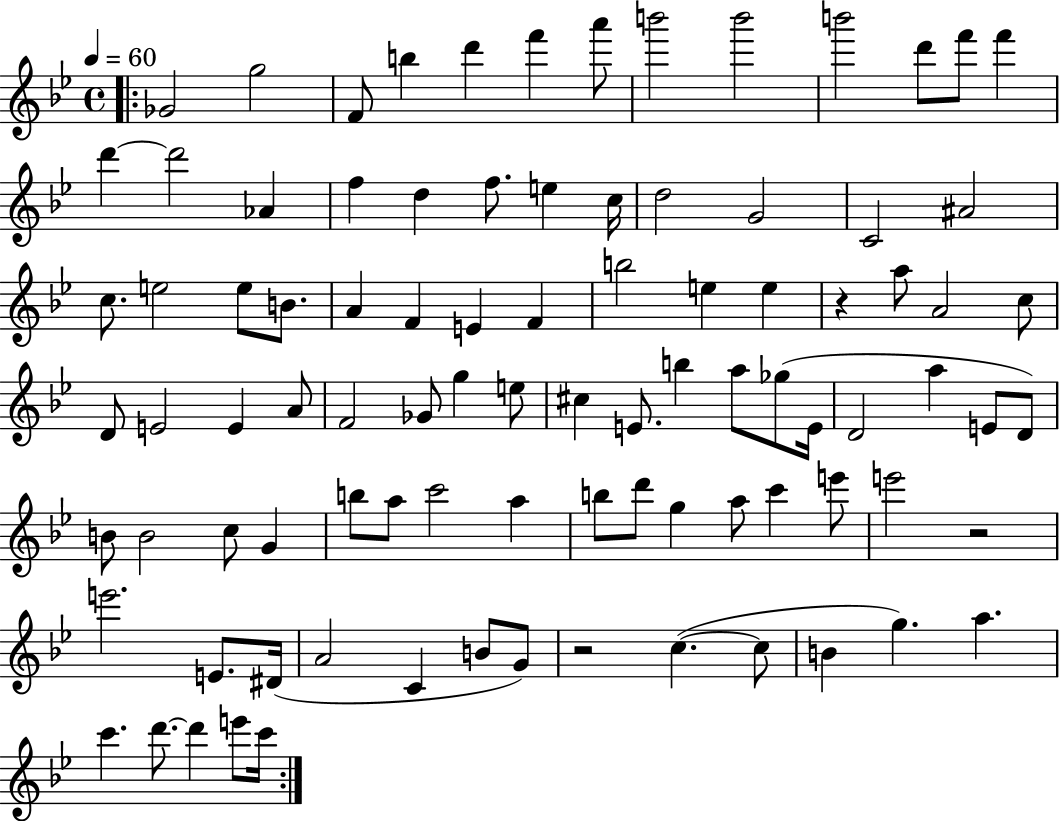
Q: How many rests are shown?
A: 3